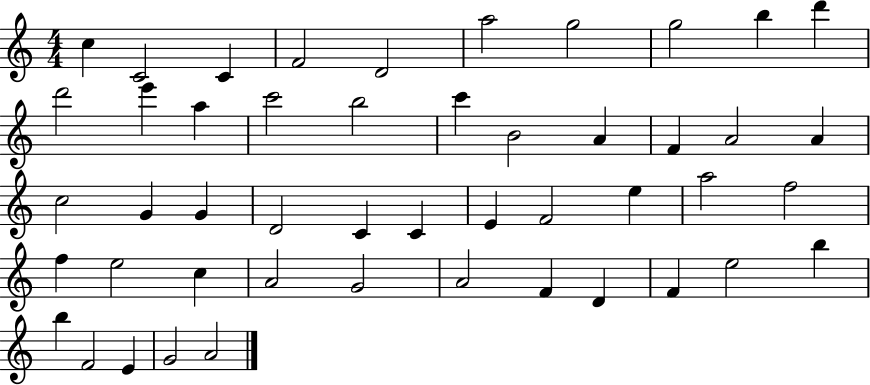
C5/q C4/h C4/q F4/h D4/h A5/h G5/h G5/h B5/q D6/q D6/h E6/q A5/q C6/h B5/h C6/q B4/h A4/q F4/q A4/h A4/q C5/h G4/q G4/q D4/h C4/q C4/q E4/q F4/h E5/q A5/h F5/h F5/q E5/h C5/q A4/h G4/h A4/h F4/q D4/q F4/q E5/h B5/q B5/q F4/h E4/q G4/h A4/h